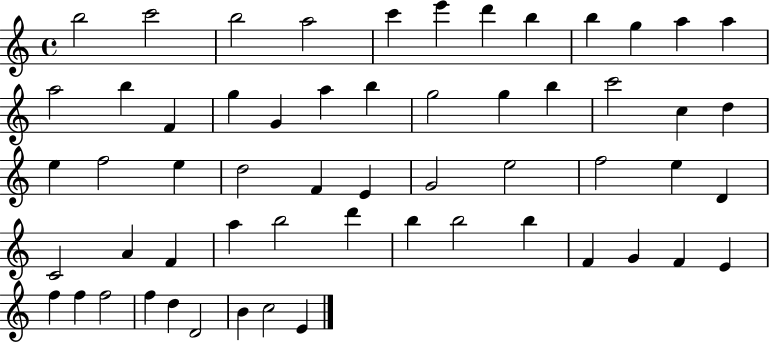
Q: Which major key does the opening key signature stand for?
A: C major